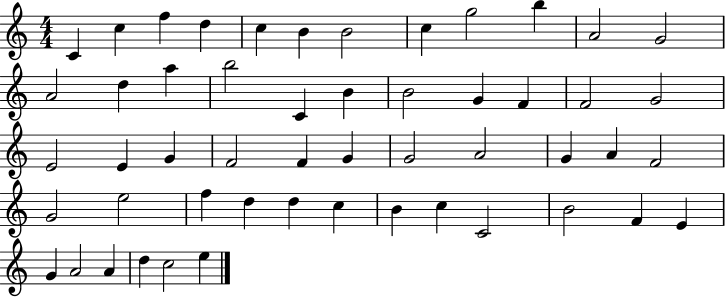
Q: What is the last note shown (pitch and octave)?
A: E5